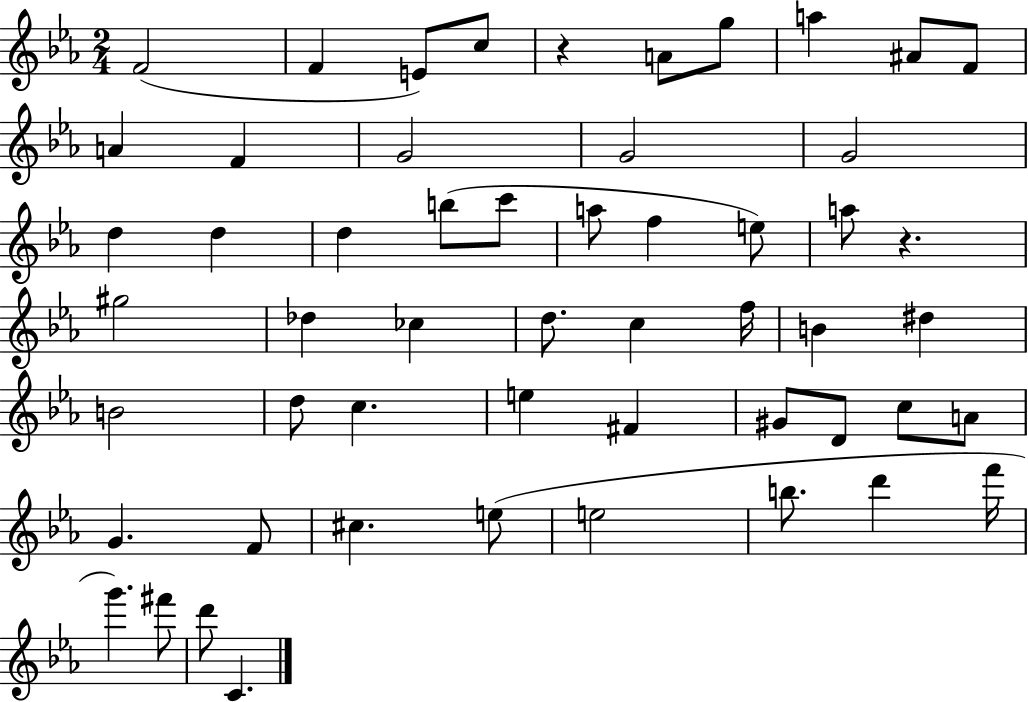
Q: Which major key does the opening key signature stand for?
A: Eb major